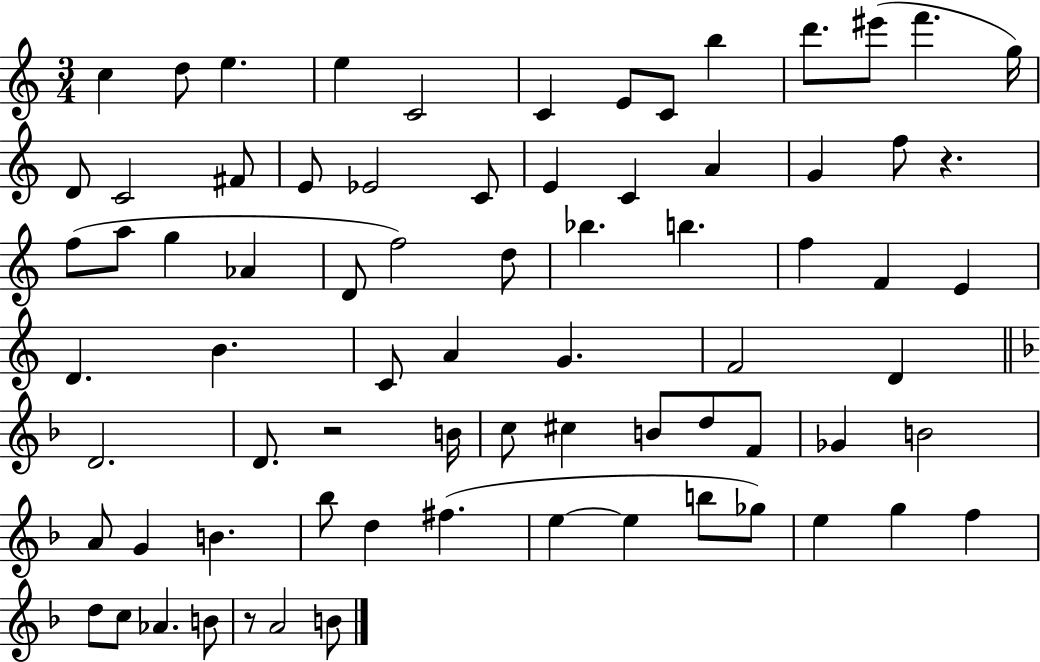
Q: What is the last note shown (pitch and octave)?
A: B4